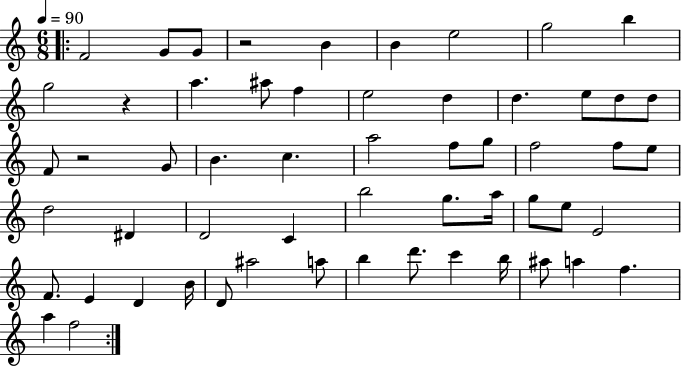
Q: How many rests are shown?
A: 3